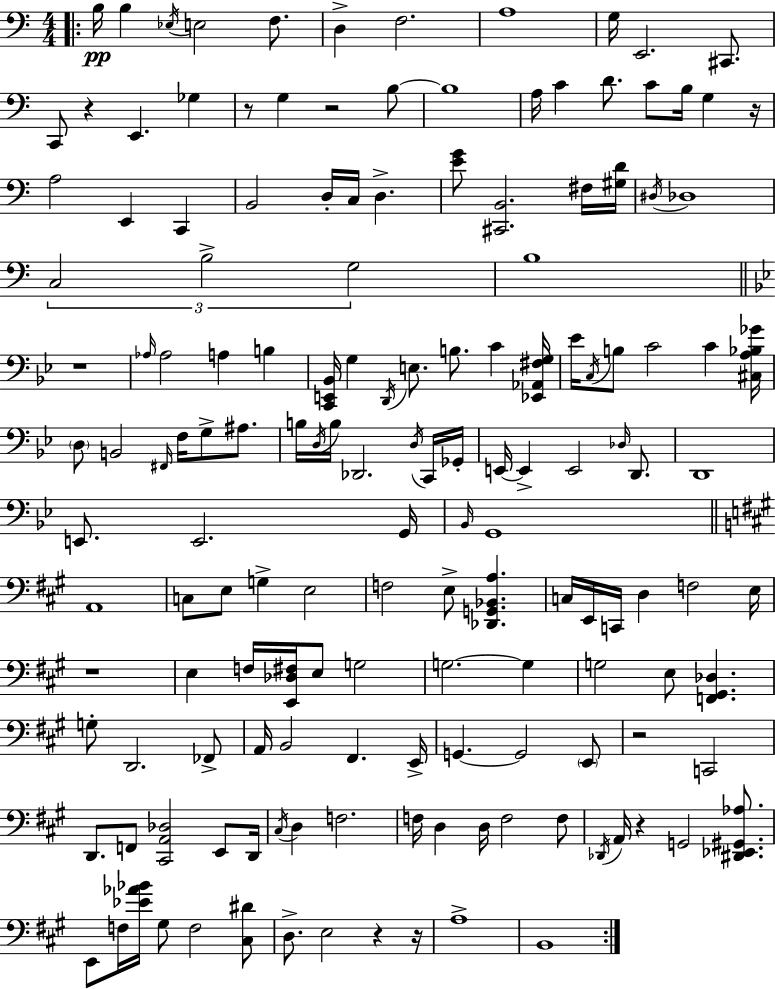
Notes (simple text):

B3/s B3/q {Eb3/s} E3/h F3/e. D3/q F3/h. A3/w G3/s E2/h. C#2/e. C2/e R/q E2/q. Gb3/q R/e G3/q R/h B3/e B3/w A3/s C4/q D4/e. C4/e B3/s G3/q R/s A3/h E2/q C2/q B2/h D3/s C3/s D3/q. [E4,G4]/e [C#2,B2]/h. F#3/s [G#3,D4]/s {D#3/s} Db3/w 3(C3/h B3/h G3/h) B3/w R/w {Ab3/s} Ab3/h A3/q B3/q [C2,E2,Bb2]/s G3/q {D2/s} E3/e. B3/e. C4/q [Eb2,Ab2,F#3,G3]/s Eb4/s {C3/s} B3/e C4/h C4/q [C#3,A3,Bb3,Gb4]/s D3/e B2/h {F#2/s} F3/s G3/e A#3/e. B3/s {D3/s} B3/s Db2/h. {D3/s} C2/s Gb2/s E2/s E2/q E2/h {Db3/s} D2/e. D2/w E2/e. E2/h. G2/s {Bb2/s} G2/w A2/w C3/e E3/e G3/q E3/h F3/h E3/e [Db2,G2,Bb2,A3]/q. C3/s E2/s C2/s D3/q F3/h E3/s R/w E3/q F3/s [E2,Db3,F#3]/s E3/e G3/h G3/h. G3/q G3/h E3/e [F2,G#2,Db3]/q. G3/e D2/h. Fb2/e A2/s B2/h F#2/q. E2/s G2/q. G2/h E2/e R/h C2/h D2/e. F2/e [C#2,A2,Db3]/h E2/e D2/s {C#3/s} D3/q F3/h. F3/s D3/q D3/s F3/h F3/e {Db2/s} A2/s R/q G2/h [D#2,Eb2,G#2,Ab3]/e. E2/e F3/s [Eb4,Ab4,Bb4]/s G#3/e F3/h [C#3,D#4]/e D3/e. E3/h R/q R/s A3/w B2/w